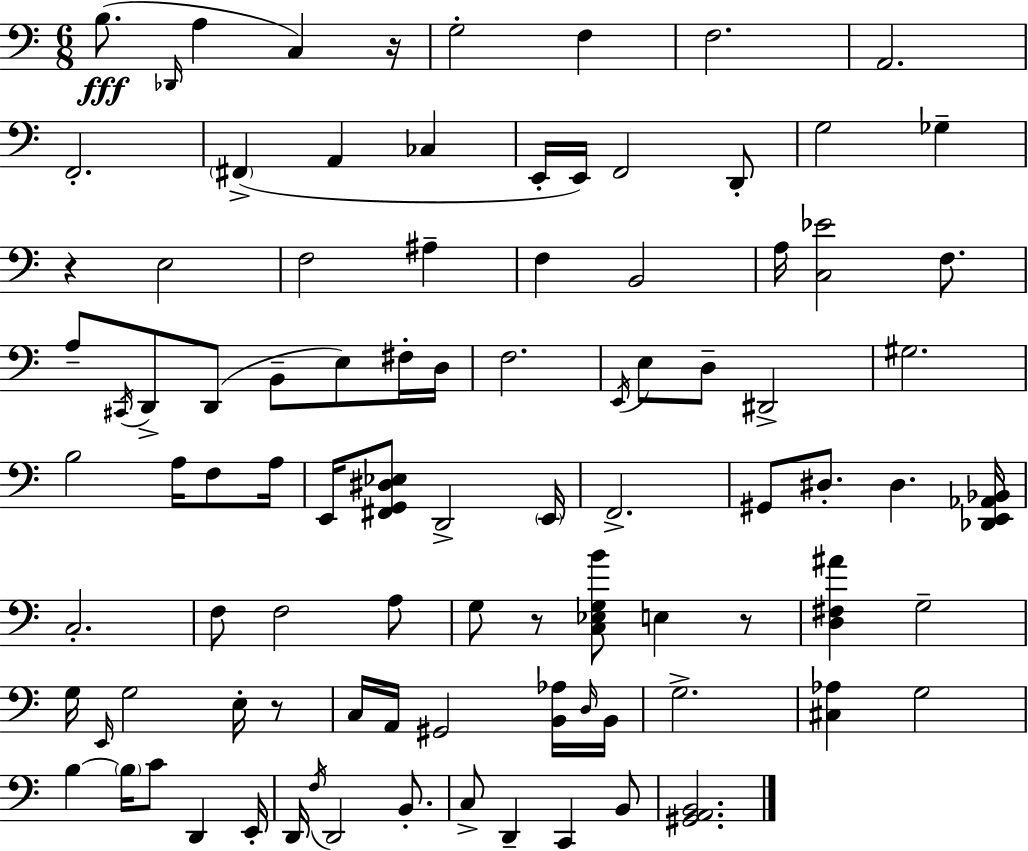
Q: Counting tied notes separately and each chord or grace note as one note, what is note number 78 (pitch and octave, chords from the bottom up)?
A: C4